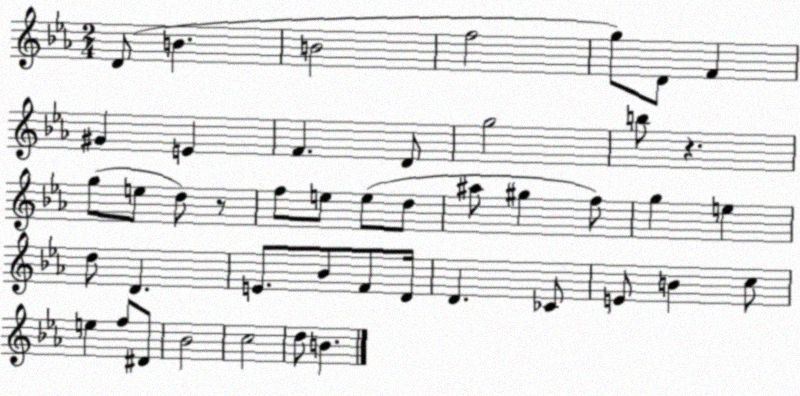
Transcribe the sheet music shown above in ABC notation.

X:1
T:
M:2/4
L:1/8
K:Eb
(D =B3 | =B4 | f4 | g) D F2 |
^G2 =E2 | F3 D | g4 | =b z3 |
(g =e d) z | f =e (=e d | ^a ^g2 f) | g2 =e2 |
d D3 | =E3/2 B F D/2 | D3 _C | =E =B2 c |
=e2 f ^D | B4 | c4 | d =B3 |]